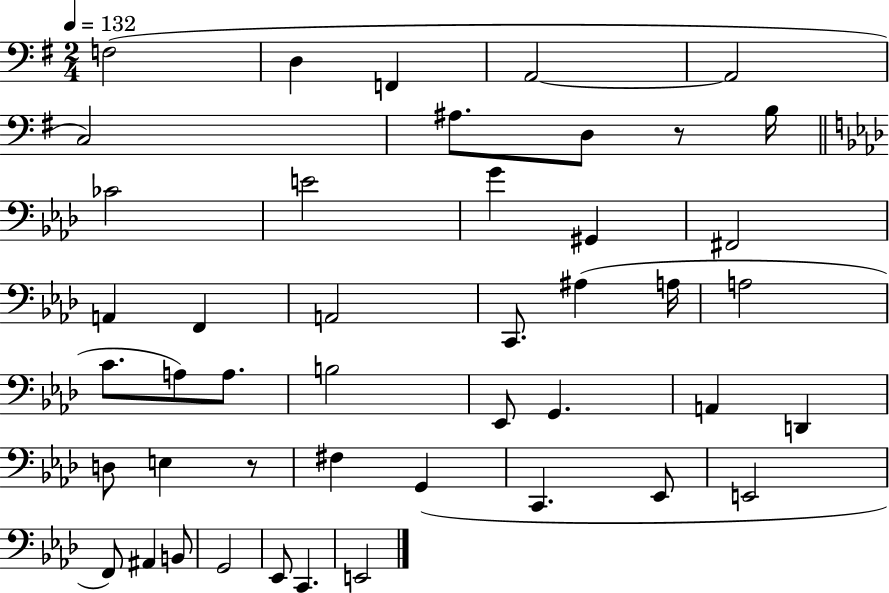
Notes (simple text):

F3/h D3/q F2/q A2/h A2/h C3/h A#3/e. D3/e R/e B3/s Cb4/h E4/h G4/q G#2/q F#2/h A2/q F2/q A2/h C2/e. A#3/q A3/s A3/h C4/e. A3/e A3/e. B3/h Eb2/e G2/q. A2/q D2/q D3/e E3/q R/e F#3/q G2/q C2/q. Eb2/e E2/h F2/e A#2/q B2/e G2/h Eb2/e C2/q. E2/h